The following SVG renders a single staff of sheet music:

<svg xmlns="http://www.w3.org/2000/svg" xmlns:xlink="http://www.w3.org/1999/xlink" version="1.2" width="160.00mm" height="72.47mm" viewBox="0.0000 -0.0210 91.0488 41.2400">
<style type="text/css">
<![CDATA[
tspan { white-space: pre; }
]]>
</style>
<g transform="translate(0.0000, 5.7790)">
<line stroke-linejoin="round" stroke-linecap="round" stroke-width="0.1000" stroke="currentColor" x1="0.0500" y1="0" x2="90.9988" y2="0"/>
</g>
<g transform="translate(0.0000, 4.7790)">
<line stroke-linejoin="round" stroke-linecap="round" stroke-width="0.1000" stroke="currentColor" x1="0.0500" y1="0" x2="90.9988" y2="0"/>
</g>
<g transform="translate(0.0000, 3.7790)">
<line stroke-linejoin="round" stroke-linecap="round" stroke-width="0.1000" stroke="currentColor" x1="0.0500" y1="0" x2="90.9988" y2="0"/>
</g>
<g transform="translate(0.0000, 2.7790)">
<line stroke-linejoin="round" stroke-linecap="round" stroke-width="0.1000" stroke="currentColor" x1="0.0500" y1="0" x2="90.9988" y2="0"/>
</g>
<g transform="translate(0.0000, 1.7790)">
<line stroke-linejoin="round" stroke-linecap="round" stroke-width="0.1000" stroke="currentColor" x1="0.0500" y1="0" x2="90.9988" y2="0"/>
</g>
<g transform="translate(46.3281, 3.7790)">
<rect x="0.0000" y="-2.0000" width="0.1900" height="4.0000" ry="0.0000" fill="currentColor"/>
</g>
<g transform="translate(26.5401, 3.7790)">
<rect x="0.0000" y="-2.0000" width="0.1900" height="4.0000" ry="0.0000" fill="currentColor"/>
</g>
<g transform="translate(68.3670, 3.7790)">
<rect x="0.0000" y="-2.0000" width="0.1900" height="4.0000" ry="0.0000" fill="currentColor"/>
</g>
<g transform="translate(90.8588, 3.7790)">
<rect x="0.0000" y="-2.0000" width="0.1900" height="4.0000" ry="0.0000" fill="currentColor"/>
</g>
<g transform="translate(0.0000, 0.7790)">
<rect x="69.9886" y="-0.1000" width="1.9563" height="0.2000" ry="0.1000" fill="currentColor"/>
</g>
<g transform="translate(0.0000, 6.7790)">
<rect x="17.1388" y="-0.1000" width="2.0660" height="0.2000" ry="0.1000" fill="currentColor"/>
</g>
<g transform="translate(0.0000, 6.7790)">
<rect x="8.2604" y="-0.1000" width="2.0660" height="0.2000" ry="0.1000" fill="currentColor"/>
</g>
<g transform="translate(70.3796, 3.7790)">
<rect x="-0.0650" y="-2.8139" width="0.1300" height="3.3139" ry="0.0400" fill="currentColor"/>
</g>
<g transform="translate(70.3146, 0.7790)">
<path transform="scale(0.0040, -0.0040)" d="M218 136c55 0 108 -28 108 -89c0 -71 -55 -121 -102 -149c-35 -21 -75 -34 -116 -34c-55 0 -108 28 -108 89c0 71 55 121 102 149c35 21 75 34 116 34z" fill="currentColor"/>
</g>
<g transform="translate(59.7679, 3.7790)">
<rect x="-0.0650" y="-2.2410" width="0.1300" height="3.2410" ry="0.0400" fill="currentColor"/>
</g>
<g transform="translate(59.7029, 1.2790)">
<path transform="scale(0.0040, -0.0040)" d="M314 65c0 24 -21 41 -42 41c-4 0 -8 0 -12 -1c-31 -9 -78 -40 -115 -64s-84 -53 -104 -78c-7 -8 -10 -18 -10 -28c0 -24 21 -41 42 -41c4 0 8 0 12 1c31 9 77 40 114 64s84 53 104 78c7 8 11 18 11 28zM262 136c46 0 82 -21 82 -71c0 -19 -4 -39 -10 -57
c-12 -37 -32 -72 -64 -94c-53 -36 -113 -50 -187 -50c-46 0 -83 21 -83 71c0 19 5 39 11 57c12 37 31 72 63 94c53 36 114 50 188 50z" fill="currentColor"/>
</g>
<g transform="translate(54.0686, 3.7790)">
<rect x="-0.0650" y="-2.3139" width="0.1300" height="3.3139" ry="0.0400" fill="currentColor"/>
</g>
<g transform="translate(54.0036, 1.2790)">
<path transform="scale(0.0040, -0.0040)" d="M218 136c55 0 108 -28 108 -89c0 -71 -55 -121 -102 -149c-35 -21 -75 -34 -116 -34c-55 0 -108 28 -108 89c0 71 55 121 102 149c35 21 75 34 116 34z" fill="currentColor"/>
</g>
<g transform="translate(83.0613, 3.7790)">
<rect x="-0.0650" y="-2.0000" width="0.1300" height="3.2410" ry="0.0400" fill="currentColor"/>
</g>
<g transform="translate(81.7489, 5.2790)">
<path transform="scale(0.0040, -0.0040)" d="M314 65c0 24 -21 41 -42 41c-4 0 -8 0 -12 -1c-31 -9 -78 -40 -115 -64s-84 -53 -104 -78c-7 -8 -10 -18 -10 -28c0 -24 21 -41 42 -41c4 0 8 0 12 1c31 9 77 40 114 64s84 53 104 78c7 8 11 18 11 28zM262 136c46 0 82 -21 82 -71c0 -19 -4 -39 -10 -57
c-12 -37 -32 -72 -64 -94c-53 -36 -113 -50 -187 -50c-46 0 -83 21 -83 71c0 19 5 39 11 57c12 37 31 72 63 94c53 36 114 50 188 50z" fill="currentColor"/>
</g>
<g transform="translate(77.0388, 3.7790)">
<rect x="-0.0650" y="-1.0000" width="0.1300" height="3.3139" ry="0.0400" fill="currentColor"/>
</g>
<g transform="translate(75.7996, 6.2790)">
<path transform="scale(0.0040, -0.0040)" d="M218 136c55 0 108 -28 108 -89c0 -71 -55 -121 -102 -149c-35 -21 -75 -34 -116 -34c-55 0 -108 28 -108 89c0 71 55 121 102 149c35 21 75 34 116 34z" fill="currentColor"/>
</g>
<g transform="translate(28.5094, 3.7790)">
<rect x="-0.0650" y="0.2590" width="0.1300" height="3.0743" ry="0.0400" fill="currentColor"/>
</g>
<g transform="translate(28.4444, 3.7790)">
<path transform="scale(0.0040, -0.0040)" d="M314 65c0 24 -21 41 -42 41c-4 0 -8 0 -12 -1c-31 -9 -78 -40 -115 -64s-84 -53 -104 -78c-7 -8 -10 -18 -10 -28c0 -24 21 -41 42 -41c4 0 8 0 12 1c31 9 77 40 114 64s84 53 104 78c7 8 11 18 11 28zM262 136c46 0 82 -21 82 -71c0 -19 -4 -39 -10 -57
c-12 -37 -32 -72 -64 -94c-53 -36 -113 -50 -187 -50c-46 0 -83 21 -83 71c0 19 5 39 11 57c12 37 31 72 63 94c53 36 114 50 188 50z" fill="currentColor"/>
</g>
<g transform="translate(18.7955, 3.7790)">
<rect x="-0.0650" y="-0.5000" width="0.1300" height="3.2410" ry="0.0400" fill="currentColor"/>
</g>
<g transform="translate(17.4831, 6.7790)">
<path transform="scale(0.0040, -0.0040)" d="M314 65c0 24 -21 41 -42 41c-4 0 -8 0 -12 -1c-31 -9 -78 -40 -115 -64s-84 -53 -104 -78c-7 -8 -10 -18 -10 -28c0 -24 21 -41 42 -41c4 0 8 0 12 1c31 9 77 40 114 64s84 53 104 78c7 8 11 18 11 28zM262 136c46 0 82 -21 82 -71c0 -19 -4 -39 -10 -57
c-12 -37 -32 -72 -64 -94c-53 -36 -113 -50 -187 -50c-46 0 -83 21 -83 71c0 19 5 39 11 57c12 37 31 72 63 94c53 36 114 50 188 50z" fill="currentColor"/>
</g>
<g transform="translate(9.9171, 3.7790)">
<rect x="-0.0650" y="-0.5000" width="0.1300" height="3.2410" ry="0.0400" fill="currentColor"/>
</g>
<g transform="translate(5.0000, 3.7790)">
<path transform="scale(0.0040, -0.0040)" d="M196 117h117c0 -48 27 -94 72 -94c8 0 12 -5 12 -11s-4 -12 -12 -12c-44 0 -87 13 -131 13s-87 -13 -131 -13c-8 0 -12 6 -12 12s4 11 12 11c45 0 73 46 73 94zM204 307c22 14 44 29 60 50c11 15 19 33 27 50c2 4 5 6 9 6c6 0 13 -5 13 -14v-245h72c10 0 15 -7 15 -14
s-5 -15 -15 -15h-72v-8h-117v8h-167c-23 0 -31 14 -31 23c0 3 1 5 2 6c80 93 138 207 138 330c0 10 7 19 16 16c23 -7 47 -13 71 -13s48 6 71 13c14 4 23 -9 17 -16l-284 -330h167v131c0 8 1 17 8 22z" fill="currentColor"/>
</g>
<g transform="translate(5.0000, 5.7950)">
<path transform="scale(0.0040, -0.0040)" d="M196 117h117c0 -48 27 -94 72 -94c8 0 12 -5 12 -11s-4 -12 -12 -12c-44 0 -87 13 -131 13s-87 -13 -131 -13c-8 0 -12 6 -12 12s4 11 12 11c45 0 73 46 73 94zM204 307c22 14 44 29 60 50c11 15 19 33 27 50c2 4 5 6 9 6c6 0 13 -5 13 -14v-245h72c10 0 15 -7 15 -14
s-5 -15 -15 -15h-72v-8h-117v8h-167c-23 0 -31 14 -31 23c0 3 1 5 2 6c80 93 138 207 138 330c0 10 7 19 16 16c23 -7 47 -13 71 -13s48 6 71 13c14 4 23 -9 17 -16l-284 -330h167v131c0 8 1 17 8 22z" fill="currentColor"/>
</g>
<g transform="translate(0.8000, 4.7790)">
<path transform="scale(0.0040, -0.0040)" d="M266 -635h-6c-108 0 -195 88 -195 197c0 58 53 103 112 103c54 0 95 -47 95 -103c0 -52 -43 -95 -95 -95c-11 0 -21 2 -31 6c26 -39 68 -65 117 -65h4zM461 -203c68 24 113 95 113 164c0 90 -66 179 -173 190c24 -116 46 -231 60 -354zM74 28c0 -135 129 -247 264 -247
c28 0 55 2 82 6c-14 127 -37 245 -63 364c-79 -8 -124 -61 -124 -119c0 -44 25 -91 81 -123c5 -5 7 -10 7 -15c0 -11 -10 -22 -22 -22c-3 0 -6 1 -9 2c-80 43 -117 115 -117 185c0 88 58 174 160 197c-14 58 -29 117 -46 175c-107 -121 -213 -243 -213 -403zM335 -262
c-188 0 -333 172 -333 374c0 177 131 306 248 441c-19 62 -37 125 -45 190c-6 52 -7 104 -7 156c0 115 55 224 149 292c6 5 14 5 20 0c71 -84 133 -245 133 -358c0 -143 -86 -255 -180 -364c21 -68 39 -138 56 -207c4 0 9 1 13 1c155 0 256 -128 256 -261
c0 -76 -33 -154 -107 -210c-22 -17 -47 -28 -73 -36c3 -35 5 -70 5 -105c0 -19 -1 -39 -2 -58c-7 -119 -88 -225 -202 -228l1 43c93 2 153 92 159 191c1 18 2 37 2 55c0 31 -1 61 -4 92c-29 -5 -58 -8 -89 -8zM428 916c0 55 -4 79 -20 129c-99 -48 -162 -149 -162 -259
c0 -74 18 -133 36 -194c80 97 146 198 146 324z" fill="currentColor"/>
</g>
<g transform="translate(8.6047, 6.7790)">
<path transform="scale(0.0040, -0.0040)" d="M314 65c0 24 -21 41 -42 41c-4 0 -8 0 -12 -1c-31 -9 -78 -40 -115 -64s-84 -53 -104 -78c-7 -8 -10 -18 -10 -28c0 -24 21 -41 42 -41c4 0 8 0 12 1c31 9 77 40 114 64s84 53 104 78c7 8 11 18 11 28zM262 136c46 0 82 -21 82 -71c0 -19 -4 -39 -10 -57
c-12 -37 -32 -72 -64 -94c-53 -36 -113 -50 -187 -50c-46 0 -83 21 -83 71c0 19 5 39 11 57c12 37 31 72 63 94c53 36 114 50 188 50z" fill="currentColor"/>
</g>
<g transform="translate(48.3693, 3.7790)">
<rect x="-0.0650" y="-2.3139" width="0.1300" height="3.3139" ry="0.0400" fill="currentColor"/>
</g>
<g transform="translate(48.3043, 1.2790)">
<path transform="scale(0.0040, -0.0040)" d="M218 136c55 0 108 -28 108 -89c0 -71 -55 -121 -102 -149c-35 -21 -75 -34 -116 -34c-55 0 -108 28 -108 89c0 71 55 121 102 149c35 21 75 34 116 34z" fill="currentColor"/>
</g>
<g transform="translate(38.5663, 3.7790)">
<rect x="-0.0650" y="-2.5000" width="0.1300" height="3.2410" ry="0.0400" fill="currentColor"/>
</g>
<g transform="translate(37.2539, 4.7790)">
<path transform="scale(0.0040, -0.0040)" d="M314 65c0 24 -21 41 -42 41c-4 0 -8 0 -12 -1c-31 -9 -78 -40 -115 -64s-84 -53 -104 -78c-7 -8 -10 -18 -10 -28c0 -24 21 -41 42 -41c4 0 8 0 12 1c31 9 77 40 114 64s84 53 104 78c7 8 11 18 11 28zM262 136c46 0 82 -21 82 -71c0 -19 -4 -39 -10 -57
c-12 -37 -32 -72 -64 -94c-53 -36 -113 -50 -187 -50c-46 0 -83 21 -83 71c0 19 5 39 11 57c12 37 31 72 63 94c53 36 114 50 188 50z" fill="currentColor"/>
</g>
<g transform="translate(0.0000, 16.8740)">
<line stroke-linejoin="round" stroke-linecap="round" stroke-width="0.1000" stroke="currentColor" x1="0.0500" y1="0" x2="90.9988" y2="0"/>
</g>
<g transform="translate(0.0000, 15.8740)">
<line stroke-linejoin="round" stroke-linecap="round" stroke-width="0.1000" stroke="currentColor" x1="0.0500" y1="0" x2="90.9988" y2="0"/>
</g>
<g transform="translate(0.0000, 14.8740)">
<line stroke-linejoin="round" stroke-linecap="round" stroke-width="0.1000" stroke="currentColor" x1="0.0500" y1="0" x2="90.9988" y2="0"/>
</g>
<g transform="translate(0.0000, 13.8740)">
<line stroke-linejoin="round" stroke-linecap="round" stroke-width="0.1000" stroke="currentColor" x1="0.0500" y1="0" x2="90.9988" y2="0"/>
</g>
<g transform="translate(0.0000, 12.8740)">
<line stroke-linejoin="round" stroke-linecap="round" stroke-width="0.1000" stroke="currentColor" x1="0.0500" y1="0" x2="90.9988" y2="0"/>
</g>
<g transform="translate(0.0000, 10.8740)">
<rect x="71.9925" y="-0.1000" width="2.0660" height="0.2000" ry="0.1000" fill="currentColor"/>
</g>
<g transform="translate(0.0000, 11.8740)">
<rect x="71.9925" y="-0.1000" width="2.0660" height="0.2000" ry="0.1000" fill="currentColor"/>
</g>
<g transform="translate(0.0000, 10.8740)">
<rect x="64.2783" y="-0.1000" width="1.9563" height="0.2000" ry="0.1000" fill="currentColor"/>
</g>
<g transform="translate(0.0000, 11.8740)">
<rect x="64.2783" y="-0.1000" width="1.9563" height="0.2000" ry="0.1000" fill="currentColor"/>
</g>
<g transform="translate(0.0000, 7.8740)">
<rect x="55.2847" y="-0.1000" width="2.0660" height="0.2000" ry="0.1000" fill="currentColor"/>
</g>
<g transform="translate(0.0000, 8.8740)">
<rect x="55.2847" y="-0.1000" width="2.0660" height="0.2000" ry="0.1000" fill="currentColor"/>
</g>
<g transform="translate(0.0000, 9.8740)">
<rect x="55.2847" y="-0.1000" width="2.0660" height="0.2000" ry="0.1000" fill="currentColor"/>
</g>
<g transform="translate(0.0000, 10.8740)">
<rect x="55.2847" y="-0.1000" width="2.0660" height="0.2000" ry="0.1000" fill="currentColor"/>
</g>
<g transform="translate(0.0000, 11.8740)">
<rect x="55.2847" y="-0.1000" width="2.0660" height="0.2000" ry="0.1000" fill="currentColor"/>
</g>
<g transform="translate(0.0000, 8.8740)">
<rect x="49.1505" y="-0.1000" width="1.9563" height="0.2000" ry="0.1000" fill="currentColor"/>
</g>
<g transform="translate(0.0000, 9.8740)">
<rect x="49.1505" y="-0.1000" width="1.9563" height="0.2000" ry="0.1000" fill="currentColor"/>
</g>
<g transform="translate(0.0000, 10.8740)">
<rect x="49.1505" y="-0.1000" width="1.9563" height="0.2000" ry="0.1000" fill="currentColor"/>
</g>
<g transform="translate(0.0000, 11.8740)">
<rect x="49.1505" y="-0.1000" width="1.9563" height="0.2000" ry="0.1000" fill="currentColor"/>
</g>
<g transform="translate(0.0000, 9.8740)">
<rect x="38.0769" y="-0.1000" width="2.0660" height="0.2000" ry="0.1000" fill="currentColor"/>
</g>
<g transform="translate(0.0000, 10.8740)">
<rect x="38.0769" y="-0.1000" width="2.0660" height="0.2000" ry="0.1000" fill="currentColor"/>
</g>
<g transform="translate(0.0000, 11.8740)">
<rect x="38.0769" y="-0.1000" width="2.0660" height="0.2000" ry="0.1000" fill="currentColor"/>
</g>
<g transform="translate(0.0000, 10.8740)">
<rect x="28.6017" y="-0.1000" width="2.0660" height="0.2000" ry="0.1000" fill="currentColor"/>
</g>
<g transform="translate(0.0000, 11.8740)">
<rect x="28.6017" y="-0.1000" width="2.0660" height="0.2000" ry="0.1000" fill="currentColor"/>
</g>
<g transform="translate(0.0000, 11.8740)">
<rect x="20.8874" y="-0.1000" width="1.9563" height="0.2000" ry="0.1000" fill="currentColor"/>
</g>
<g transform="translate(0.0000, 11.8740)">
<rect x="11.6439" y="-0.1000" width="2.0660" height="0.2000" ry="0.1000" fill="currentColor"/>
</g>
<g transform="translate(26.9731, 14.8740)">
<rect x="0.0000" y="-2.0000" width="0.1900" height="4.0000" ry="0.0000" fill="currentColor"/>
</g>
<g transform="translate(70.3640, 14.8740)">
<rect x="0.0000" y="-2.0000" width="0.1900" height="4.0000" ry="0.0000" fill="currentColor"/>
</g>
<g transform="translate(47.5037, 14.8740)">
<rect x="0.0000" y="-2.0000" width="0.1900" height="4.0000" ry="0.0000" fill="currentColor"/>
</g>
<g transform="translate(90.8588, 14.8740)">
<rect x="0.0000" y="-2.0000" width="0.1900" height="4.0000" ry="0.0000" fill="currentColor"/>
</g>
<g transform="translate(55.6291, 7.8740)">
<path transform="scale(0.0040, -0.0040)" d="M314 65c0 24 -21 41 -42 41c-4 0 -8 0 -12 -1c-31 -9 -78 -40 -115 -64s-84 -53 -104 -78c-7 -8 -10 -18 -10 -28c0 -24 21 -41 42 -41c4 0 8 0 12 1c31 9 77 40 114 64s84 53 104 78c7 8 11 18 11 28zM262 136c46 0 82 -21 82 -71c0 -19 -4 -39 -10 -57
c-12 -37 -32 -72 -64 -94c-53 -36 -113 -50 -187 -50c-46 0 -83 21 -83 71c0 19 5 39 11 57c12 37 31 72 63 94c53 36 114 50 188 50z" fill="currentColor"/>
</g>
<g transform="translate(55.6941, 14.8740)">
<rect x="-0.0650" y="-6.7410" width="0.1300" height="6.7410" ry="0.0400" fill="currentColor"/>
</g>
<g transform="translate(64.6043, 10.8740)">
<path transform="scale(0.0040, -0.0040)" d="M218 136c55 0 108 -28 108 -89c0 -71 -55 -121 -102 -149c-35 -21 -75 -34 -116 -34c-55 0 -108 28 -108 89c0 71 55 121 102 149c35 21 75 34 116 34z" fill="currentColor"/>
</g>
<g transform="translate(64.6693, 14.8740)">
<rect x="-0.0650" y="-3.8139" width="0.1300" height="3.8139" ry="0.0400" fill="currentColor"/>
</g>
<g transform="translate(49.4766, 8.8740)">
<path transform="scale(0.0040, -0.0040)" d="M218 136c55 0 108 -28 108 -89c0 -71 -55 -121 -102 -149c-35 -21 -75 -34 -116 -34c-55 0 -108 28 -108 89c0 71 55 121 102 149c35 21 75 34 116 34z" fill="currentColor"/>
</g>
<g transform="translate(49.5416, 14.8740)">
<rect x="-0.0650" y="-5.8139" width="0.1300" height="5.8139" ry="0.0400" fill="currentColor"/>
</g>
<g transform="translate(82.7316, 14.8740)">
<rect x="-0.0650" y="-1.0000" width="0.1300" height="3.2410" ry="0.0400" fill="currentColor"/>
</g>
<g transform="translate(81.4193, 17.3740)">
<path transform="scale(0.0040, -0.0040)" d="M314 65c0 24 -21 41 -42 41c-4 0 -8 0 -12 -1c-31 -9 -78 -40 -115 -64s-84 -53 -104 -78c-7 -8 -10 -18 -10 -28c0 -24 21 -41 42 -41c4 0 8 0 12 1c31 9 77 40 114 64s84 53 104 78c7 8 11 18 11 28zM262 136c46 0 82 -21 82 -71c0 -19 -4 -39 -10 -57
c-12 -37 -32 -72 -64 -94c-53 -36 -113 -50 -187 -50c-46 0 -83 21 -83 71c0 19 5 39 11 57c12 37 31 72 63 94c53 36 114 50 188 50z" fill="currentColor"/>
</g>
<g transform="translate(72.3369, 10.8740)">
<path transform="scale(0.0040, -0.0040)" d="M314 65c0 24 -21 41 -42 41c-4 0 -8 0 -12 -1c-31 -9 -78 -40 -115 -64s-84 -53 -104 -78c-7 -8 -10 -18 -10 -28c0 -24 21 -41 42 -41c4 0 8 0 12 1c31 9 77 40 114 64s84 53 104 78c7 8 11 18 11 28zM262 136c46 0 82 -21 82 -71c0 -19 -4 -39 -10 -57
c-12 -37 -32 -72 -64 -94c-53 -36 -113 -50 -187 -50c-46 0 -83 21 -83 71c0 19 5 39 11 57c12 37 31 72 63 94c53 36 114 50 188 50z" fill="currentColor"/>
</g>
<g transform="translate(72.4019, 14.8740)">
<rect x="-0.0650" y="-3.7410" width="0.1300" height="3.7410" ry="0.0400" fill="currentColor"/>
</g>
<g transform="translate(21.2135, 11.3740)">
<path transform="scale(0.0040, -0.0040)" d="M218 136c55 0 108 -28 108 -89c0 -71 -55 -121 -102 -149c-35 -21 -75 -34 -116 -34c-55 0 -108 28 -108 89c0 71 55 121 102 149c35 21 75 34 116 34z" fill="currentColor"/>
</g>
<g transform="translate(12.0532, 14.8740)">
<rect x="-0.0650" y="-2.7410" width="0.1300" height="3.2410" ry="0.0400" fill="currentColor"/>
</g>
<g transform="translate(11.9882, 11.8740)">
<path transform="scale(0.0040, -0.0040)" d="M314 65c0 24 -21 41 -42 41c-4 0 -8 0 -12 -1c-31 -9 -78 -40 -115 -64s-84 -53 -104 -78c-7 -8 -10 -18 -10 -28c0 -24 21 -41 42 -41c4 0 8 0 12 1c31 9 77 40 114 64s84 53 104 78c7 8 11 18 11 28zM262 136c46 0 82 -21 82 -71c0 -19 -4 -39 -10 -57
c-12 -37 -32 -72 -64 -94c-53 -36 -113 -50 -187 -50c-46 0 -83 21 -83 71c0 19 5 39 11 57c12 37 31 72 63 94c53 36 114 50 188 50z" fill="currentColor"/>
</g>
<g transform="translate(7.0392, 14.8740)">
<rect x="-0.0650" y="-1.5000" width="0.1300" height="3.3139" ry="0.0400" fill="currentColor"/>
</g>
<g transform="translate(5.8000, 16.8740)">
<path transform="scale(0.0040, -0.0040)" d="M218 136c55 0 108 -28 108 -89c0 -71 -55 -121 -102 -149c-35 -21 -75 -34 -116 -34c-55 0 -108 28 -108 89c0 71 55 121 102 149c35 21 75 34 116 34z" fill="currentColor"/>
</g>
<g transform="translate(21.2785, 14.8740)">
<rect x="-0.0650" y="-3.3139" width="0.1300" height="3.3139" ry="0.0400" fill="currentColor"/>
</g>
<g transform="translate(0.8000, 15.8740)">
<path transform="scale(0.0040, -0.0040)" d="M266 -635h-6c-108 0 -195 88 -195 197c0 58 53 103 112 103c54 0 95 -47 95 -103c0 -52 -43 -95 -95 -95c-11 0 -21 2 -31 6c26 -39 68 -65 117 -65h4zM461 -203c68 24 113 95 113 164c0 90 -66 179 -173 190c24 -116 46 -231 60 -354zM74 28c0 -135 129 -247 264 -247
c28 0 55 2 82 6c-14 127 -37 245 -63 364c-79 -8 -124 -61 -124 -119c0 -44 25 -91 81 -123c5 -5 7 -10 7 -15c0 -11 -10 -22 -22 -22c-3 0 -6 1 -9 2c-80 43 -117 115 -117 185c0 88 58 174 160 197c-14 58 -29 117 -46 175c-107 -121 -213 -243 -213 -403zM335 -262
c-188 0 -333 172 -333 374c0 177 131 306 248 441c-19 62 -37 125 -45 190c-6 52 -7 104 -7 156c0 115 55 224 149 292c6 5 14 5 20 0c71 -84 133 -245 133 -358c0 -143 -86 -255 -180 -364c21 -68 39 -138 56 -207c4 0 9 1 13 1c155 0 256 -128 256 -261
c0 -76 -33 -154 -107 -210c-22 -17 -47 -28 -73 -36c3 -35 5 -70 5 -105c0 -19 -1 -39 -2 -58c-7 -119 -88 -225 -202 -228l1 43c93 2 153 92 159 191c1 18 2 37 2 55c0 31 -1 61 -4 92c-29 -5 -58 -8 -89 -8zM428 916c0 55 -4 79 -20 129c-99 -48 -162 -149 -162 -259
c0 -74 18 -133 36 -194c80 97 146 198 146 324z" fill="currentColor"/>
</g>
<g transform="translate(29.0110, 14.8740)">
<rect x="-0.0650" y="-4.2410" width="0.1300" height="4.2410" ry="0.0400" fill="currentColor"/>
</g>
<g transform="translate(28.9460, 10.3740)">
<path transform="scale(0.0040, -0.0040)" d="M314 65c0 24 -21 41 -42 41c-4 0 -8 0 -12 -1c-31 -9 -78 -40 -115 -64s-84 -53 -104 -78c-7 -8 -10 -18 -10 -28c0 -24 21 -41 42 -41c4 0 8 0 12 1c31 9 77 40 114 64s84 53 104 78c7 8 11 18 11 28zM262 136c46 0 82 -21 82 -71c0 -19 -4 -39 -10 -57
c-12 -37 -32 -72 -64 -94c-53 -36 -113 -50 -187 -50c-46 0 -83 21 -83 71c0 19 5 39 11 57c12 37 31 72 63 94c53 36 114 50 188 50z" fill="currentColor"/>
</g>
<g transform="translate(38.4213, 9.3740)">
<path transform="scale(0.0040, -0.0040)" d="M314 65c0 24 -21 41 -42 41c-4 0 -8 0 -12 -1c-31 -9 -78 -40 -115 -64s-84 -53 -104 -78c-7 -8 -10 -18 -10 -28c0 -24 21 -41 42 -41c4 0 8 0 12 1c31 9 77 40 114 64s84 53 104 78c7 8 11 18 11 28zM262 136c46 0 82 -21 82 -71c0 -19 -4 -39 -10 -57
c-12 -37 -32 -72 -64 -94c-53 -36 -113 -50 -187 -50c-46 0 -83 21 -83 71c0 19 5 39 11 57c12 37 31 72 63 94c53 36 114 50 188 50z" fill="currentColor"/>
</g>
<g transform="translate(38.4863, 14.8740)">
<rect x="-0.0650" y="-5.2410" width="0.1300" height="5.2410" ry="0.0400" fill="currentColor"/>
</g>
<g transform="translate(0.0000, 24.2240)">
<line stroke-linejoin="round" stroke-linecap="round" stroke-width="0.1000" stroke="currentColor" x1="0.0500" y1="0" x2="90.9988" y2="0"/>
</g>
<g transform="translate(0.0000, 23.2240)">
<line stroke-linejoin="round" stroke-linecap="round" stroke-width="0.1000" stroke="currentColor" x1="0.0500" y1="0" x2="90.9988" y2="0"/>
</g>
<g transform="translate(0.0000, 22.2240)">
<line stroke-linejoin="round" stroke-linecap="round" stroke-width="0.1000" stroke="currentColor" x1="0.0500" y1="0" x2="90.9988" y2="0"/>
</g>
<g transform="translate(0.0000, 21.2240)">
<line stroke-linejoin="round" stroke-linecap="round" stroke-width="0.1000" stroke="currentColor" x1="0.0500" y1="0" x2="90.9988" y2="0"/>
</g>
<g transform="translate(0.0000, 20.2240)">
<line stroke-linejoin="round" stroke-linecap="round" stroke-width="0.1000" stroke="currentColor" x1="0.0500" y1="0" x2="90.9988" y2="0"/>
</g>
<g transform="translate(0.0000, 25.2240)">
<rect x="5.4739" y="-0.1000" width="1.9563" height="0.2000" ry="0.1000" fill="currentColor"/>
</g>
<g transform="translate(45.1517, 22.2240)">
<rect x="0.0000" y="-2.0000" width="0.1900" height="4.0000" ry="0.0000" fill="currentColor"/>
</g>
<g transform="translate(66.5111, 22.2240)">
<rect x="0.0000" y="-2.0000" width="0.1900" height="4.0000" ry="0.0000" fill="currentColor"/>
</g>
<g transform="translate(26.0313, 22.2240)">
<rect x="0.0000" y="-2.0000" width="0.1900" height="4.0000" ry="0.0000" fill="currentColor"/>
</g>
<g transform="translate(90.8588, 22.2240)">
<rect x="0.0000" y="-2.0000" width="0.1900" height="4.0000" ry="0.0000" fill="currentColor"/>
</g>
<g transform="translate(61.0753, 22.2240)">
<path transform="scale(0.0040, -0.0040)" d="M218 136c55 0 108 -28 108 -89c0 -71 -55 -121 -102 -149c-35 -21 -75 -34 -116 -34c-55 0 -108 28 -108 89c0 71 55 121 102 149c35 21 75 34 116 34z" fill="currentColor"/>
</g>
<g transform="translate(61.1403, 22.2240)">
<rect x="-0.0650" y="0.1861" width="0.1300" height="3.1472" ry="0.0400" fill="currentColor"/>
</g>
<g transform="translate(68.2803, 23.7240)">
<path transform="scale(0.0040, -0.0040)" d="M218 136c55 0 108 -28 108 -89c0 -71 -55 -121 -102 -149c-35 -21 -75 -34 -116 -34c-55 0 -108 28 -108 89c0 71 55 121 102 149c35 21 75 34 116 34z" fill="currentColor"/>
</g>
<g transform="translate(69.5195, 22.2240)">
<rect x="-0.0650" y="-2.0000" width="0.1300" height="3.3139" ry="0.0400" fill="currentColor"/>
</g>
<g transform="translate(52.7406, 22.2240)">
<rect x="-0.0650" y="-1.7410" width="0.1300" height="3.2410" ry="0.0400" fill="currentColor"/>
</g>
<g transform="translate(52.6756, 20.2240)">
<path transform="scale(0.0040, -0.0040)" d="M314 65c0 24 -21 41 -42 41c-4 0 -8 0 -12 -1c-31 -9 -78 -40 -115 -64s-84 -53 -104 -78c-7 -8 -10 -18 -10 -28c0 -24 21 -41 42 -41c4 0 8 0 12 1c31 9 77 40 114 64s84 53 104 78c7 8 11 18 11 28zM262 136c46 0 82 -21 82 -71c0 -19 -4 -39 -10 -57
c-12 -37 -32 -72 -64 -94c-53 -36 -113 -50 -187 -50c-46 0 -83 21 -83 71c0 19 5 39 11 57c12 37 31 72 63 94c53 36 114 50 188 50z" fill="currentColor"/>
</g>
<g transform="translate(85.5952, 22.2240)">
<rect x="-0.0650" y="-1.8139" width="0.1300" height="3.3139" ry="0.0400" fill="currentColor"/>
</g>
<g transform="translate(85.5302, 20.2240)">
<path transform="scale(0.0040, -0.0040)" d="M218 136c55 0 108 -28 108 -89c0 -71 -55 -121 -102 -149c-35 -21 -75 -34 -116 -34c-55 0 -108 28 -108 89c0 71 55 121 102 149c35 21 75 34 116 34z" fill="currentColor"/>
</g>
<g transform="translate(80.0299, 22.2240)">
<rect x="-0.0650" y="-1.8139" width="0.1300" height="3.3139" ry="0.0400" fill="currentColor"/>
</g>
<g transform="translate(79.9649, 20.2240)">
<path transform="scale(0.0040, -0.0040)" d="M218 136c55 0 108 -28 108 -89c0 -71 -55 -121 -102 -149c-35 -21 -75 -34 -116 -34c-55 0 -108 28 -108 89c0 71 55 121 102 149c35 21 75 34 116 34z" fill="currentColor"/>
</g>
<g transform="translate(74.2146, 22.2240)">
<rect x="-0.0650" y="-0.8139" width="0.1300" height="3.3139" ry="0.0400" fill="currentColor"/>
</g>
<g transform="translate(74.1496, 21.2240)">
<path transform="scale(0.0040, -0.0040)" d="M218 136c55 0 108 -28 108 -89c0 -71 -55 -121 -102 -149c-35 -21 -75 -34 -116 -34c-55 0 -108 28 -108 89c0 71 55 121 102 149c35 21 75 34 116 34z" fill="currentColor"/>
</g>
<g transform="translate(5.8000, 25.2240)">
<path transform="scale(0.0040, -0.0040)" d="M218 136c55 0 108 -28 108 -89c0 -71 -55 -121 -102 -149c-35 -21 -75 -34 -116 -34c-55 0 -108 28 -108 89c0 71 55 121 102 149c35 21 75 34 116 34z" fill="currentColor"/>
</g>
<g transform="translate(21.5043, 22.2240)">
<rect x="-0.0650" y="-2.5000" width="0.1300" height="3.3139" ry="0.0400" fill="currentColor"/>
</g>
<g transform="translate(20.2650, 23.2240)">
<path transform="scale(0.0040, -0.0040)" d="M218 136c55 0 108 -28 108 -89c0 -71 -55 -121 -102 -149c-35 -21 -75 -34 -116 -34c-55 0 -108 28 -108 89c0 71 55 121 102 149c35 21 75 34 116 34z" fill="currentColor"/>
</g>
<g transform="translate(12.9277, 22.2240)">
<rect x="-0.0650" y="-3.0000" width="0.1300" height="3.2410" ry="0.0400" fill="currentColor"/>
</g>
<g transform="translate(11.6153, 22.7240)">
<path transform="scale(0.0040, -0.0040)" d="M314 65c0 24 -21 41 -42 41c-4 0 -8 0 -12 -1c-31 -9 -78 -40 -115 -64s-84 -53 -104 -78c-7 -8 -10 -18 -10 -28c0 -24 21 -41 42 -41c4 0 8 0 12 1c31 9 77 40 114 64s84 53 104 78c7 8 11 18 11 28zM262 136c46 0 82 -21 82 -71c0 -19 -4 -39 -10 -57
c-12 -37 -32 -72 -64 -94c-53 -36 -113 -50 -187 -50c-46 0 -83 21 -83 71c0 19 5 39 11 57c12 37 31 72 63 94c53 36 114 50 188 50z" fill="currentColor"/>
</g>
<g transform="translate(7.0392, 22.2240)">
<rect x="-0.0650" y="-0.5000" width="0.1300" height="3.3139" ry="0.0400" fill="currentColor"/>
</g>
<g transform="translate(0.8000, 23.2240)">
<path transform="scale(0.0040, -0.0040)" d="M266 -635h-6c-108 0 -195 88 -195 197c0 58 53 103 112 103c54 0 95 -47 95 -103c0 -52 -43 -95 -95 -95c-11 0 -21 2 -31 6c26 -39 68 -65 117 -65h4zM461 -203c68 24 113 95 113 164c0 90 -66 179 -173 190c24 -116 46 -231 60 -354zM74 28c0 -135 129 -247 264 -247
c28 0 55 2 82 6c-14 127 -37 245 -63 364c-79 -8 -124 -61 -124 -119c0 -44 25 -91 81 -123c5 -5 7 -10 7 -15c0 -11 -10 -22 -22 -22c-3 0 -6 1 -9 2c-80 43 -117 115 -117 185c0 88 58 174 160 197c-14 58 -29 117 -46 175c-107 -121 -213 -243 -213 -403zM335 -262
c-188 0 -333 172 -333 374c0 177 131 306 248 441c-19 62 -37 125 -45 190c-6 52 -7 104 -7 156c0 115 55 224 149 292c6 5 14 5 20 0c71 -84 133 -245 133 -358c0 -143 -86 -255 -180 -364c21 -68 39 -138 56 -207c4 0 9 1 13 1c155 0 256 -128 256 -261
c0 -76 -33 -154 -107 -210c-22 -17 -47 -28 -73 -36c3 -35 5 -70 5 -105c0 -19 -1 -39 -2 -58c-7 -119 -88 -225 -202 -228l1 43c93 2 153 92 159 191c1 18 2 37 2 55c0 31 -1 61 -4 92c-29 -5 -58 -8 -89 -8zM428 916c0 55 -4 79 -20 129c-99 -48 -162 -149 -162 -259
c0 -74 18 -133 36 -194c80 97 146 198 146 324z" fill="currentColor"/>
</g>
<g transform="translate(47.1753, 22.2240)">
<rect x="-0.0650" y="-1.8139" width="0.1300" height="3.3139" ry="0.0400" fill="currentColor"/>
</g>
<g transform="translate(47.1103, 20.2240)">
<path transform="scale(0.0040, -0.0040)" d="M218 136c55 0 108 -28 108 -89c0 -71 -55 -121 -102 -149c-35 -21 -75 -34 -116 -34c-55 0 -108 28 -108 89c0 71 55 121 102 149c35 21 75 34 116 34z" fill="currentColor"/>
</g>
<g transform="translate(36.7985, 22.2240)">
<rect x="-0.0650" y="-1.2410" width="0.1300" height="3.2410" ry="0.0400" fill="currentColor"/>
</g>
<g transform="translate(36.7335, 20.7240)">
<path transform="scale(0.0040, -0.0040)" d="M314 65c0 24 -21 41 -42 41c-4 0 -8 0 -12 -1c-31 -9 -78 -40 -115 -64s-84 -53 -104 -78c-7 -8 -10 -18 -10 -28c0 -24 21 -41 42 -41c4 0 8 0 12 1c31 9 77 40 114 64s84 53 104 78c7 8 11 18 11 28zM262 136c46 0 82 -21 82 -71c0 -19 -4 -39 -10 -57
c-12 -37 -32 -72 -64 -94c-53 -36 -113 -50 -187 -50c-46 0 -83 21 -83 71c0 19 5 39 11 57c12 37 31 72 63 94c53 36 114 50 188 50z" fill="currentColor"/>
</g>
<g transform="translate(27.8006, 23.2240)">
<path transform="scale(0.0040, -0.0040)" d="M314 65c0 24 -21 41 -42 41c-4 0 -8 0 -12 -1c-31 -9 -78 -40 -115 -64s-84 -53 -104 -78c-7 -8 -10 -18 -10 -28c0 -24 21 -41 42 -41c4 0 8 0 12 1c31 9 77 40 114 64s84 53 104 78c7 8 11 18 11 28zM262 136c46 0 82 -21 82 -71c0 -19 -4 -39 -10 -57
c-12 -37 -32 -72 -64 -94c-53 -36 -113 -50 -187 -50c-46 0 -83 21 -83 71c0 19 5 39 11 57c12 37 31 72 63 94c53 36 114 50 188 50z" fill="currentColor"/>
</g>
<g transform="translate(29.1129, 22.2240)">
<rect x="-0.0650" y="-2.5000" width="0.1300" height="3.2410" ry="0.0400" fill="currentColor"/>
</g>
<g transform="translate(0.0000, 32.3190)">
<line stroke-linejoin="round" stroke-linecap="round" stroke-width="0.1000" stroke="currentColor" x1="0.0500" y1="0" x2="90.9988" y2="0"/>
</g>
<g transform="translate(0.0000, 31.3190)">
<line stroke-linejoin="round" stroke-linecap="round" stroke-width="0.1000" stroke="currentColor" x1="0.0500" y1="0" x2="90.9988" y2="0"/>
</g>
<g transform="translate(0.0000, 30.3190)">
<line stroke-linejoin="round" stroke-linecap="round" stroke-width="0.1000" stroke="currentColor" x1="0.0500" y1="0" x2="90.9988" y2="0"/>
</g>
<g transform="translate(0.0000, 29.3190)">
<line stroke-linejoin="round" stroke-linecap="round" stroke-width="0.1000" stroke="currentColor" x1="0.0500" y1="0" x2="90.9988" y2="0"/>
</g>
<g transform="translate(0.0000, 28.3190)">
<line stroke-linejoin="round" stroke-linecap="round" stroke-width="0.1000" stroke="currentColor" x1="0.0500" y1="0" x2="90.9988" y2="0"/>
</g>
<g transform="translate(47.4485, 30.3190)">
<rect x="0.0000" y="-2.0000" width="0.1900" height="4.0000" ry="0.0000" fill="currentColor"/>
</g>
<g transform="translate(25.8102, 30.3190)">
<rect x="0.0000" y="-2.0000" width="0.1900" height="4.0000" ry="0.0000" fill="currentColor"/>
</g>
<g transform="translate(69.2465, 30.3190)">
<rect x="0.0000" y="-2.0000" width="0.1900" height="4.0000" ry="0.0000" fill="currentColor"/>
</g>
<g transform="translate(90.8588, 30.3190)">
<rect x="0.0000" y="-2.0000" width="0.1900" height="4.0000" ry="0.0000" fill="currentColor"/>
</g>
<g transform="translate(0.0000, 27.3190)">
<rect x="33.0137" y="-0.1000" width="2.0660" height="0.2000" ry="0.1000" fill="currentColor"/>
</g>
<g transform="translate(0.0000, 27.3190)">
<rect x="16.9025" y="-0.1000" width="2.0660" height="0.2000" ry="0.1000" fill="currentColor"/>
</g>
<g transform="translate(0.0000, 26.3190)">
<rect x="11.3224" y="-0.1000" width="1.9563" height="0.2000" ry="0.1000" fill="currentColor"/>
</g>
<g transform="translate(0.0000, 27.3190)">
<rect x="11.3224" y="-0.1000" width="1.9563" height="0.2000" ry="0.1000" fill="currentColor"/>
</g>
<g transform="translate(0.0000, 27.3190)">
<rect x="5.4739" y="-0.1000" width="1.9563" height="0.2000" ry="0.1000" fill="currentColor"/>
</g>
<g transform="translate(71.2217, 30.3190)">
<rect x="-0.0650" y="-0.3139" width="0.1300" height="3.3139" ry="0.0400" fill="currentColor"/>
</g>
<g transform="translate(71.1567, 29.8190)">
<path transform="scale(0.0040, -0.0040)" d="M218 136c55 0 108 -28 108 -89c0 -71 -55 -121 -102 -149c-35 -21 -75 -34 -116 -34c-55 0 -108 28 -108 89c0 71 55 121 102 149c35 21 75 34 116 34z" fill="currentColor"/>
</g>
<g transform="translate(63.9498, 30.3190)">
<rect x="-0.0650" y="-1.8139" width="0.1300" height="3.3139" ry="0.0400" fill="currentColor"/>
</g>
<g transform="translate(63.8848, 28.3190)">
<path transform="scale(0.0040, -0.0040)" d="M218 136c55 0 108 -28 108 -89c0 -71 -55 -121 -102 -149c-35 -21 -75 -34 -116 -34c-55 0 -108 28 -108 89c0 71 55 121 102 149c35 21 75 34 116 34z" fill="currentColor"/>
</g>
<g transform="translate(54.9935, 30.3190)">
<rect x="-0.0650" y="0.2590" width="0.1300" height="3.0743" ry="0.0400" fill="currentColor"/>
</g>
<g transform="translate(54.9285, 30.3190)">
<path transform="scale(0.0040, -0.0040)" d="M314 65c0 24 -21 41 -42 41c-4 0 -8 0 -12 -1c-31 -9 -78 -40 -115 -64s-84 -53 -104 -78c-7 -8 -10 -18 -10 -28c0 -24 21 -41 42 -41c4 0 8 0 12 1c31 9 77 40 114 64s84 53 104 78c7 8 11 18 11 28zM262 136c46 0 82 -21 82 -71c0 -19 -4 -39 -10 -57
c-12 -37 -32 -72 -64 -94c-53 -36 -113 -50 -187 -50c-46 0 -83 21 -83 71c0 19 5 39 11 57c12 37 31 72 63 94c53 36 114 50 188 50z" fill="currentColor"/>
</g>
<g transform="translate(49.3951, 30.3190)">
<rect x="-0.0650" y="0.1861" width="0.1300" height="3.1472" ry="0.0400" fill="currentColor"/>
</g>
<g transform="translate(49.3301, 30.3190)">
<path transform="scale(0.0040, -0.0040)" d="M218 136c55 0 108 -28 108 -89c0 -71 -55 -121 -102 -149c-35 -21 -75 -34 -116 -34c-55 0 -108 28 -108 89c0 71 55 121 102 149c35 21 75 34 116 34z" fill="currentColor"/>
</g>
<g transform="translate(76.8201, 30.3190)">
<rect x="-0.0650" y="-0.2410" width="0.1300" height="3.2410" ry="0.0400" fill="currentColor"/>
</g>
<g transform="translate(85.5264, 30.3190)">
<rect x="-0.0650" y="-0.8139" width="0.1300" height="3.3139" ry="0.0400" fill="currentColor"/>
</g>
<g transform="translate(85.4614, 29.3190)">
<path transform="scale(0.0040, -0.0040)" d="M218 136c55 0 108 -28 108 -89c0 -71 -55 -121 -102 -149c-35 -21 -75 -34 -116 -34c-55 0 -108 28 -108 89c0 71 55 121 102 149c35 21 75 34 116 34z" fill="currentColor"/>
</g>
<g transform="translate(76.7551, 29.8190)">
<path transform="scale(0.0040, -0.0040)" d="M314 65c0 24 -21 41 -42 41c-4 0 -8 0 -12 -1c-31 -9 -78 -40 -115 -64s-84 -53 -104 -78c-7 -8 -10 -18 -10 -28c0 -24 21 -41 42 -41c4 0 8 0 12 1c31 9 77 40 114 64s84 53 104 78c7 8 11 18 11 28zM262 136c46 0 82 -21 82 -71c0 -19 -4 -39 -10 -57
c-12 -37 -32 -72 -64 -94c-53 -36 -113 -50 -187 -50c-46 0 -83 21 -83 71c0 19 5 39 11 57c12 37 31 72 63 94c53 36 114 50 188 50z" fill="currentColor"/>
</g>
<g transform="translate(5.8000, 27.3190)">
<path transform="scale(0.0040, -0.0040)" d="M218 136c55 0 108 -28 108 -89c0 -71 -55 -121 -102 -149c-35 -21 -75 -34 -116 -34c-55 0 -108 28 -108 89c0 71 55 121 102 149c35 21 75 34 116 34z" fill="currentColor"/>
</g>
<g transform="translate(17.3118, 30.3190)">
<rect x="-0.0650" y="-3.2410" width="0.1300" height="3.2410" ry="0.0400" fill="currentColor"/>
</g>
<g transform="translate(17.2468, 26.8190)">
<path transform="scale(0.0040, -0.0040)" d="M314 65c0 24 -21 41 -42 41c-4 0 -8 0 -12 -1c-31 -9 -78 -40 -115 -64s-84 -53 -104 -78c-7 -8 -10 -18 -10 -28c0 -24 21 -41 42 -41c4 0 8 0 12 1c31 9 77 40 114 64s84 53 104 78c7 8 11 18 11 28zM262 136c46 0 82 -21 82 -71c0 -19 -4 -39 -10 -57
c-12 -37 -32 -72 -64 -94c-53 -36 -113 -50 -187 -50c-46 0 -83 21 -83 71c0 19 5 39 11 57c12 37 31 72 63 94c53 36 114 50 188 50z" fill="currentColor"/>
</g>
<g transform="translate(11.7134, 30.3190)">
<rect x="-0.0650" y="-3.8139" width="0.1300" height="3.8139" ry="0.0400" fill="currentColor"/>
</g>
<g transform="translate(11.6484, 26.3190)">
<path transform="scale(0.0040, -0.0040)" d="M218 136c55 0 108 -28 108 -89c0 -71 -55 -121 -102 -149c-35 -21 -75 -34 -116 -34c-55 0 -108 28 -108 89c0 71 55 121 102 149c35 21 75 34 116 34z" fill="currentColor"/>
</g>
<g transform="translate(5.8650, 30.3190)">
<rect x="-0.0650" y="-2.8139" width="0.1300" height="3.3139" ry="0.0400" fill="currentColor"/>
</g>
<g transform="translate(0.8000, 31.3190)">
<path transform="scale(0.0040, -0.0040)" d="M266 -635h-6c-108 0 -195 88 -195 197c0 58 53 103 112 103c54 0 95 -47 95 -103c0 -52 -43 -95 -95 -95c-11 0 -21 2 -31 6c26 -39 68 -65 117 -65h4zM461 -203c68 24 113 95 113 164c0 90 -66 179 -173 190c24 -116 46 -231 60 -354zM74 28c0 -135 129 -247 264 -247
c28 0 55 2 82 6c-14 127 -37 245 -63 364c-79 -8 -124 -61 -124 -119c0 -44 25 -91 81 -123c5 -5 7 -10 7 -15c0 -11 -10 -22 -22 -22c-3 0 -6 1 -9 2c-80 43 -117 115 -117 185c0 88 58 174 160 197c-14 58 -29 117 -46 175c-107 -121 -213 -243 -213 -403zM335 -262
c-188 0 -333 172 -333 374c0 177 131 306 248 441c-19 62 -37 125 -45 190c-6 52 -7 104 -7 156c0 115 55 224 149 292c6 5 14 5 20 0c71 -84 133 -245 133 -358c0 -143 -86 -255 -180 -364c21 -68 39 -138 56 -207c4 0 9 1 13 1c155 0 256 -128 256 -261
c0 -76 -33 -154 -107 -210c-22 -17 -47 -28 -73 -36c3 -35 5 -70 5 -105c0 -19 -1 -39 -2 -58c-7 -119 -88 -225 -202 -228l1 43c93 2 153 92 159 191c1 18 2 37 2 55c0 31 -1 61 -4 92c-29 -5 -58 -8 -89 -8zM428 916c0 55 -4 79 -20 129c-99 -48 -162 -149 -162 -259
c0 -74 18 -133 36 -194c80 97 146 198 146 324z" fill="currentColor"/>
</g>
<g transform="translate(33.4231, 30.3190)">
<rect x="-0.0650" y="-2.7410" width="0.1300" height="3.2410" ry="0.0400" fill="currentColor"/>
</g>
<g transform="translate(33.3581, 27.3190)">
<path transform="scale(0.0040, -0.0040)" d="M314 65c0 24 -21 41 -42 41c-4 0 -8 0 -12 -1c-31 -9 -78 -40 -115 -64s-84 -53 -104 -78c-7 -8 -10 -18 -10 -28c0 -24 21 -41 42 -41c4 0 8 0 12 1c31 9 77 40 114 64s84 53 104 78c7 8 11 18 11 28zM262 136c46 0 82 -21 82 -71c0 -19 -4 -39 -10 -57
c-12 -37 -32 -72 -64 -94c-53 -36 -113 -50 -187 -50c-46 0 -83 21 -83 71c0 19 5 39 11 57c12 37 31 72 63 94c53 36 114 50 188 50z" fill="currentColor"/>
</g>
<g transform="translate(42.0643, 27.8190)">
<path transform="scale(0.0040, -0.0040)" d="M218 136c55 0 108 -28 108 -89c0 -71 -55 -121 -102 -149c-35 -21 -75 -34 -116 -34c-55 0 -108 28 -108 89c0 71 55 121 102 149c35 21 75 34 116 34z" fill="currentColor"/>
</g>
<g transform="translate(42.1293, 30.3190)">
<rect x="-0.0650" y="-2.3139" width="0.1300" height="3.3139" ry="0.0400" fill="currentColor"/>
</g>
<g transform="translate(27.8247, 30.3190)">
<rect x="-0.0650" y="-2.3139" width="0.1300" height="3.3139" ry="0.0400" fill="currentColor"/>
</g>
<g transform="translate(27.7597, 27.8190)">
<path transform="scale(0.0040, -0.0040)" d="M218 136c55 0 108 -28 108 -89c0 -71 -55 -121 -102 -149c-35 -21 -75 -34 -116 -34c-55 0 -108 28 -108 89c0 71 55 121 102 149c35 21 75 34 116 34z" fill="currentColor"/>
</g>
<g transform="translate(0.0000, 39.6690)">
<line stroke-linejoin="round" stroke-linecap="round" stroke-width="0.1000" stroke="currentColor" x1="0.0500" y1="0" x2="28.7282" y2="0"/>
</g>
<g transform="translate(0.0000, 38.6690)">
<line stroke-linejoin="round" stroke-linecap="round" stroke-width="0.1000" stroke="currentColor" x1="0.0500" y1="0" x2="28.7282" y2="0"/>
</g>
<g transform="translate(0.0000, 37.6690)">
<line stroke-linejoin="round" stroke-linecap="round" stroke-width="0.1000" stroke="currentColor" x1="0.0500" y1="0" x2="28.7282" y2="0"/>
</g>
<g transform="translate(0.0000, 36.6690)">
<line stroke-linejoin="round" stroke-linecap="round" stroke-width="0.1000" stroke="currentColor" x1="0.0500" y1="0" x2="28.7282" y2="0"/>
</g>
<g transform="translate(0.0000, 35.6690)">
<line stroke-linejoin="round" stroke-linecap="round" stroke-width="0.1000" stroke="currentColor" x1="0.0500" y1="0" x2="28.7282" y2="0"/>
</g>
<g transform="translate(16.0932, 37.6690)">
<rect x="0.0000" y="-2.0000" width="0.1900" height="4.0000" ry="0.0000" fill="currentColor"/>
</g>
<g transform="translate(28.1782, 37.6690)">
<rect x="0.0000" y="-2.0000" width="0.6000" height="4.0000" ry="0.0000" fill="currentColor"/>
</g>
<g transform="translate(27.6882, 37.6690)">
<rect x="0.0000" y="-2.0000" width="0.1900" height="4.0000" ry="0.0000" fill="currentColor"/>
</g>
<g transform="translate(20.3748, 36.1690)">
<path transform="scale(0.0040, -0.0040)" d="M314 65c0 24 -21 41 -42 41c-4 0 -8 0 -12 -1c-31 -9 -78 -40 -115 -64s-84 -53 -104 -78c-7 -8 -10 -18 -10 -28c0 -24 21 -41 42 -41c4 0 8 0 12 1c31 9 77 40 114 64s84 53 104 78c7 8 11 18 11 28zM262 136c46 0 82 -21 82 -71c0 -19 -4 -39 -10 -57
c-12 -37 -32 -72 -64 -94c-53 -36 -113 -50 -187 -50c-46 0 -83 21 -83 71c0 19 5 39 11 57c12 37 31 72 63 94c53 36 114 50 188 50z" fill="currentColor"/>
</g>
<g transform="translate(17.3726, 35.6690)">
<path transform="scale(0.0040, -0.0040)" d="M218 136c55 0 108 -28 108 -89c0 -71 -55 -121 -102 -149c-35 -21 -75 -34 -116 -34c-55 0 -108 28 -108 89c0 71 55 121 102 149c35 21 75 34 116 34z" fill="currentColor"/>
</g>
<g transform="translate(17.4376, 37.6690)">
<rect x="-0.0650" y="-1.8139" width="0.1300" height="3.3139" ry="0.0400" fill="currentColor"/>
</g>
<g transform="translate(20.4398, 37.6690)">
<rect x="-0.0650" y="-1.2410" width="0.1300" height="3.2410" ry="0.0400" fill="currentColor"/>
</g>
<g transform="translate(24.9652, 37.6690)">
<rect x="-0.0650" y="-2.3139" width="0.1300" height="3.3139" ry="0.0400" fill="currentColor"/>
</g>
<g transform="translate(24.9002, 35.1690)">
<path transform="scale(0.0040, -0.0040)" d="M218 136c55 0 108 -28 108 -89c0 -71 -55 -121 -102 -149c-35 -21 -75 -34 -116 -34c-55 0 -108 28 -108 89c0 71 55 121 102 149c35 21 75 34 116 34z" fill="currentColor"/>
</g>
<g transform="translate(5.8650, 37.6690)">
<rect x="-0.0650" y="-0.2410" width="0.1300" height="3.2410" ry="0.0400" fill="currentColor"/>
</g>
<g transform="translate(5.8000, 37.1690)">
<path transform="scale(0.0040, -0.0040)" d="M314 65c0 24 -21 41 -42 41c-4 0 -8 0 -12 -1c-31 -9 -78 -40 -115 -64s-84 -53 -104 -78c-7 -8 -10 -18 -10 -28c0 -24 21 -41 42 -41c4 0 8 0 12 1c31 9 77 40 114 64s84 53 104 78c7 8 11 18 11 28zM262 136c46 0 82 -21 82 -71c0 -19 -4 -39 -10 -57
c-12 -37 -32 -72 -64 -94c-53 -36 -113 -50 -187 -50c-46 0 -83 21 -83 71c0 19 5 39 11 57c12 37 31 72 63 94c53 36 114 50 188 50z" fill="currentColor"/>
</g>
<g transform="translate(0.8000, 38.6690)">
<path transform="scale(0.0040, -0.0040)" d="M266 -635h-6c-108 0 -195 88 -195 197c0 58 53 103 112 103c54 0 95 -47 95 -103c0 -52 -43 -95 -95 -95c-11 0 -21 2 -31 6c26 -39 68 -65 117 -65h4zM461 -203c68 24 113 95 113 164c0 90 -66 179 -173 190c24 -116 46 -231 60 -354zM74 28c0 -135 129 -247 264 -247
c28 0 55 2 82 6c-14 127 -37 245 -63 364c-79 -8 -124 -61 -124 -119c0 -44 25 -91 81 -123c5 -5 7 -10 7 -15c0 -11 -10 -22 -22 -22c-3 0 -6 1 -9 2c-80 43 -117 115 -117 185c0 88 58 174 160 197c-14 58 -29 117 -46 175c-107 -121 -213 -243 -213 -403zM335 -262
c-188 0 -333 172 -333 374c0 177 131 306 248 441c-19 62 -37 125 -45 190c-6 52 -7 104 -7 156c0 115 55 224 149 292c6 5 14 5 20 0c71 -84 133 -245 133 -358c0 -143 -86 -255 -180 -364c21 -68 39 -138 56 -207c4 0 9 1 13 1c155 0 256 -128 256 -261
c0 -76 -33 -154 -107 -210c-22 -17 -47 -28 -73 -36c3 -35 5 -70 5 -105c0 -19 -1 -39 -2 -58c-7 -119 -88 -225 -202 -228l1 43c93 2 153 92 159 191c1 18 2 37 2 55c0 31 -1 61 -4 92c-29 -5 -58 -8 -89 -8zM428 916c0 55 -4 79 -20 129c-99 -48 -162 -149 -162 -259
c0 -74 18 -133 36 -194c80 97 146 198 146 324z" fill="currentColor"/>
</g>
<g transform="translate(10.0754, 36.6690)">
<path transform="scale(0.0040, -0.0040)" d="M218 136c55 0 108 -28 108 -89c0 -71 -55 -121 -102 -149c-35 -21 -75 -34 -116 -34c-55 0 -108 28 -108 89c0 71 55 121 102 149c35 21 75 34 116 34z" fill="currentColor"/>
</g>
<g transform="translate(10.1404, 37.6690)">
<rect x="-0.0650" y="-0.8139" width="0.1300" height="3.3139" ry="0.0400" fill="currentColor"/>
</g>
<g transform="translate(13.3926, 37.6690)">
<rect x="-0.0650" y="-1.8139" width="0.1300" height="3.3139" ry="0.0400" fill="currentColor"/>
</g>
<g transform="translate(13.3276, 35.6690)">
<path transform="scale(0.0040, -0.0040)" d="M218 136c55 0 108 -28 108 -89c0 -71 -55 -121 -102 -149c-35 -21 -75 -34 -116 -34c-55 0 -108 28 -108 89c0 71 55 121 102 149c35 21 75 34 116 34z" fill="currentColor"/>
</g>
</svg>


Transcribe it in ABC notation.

X:1
T:
M:4/4
L:1/8
K:C
C4 C4 | B4 G4 | g2 g2 g4 | a2 D2 F4 |
E2 a4 b2 | d'4 f'4 | g'2 b'4 c'2 | c'4 D4 |
C2 A4 G2 | G4 e4 | f2 f4 B2 | F2 d2 f2 f2 |
a2 c'2 b4 | g2 a4 g2 | B2 B4 f2 | c2 c4 d2 |
c4 d2 f2 | f2 e4 g2 |]